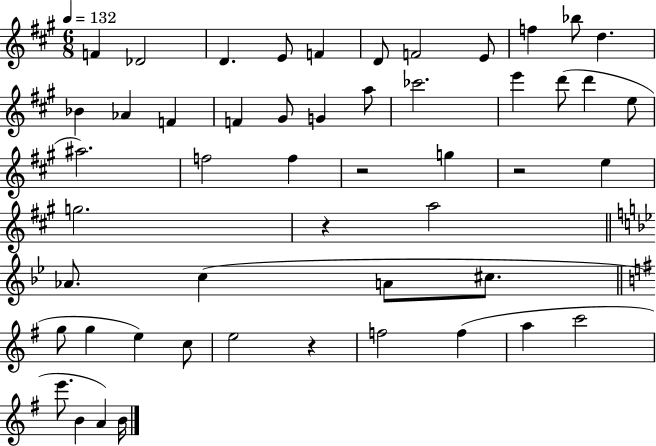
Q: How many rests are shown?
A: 4